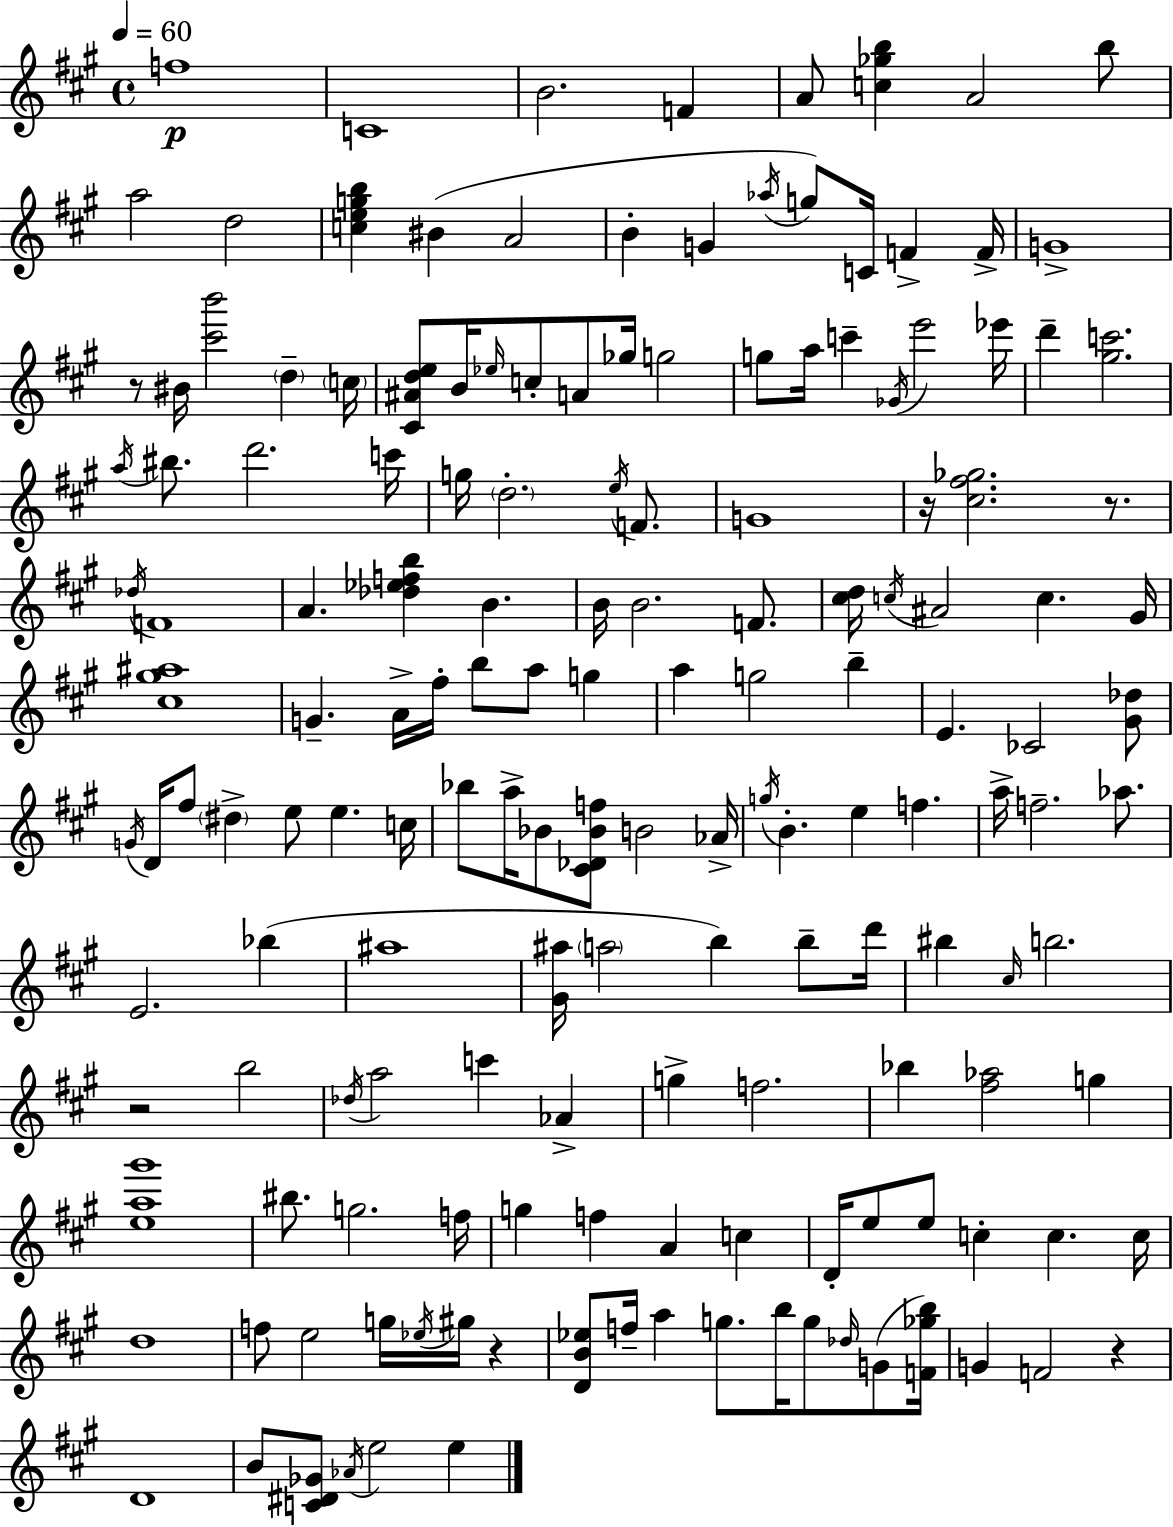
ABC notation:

X:1
T:
M:C
L:1/8
Q:1/4=60
K:A
!p!=f8 | =C8 | B6 =F2 | A [=c_gb]2 A4 b |
a4 d4 | [=ce=gb]2 (^B2 A4 | .B2 =G2 {/_a/2} =g) =C/2 !accent!=F2 !accent!=F/2 | !accent!=G8 |
z ^B/2 [c'=b']4 !tenuto!d2 =c/2 | [C^Ade] B/2 {_e/2} .=c =A _g/2 =g4 | =g a/2 !tenuto!=c'2 {/_G/2} e'4 _e'/2 | !tenuto!d'2 [g=c']6 |
{/a/2} ^b3/2 d'6 =c'/2 | =g/2 .d6 {/e/2} =F3/2 | =G8 | z/2 [cf_g]6 z3/2 |
{/_d/2} =F8 | A3 [_d_e=fb]2 B3 | B/2 B6 =F3/2 | [cd]/2 {/=c/2} ^A4 =c3 G/2 |
[cg^a]8 | !tenuto!=G3 !accent!A/2 .f/2 b a =g2 | a2 =g4 !tenuto!b2 | E3 _C4 [G_d] |
{/=G/2} D/2 f !accent!^d2 e e3 =c/2 | _b !accent!a/2 _B [C_D_B=f] =B4 !accent!_A/2 | {/=g/2} .B3 e2 =f3 | !accent!a/2 !tenuto!=f6 _a3/2 |
E6 (_b2 | ^a8 | [G^a]/2 =a4 b2) !tenuto!b d'/2 | ^b2 {c/2} =b6 |
z4 b4 | {/_d/2} a4 =c'2 !accent!_A2 | !accent!=g2 =f6 | _b2 [f_a]4 =g2 |
[eag']8 | ^b3/2 =g6 =f/2 | =g2 =f2 A2 =c2 | .D/2 e e .=c2 =c3 =c/2 |
d8 | =f e4 =g/2 {/_e/2} ^g/2 z2 | [DB_e] !tenuto!=f/2 a2 =g3/2 b/2 =g {_d/2} (=G [=F_gb]/2) | =G2 =F4 z2 |
D8 | B [=C^D_G] {/_A/2} e4 e2 |]